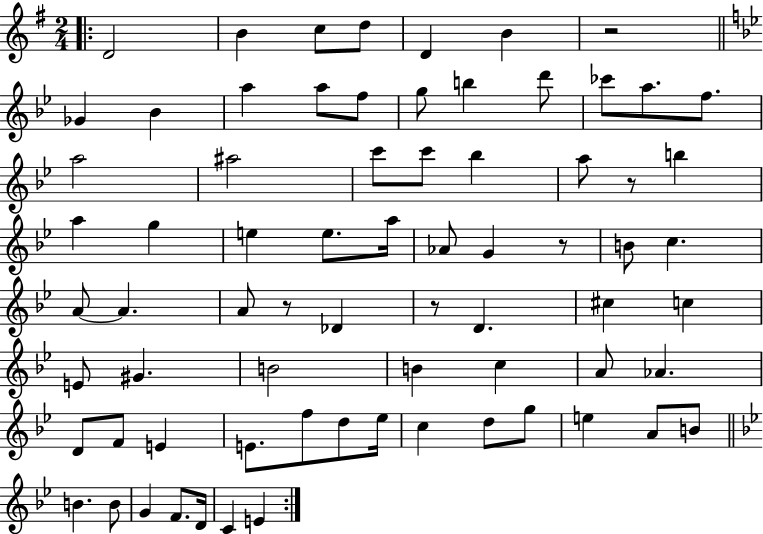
{
  \clef treble
  \numericTimeSignature
  \time 2/4
  \key g \major
  \repeat volta 2 { \bar ".|:" d'2 | b'4 c''8 d''8 | d'4 b'4 | r2 | \break \bar "||" \break \key g \minor ges'4 bes'4 | a''4 a''8 f''8 | g''8 b''4 d'''8 | ces'''8 a''8. f''8. | \break a''2 | ais''2 | c'''8 c'''8 bes''4 | a''8 r8 b''4 | \break a''4 g''4 | e''4 e''8. a''16 | aes'8 g'4 r8 | b'8 c''4. | \break a'8~ a'4. | a'8 r8 des'4 | r8 d'4. | cis''4 c''4 | \break e'8 gis'4. | b'2 | b'4 c''4 | a'8 aes'4. | \break d'8 f'8 e'4 | e'8. f''8 d''8 ees''16 | c''4 d''8 g''8 | e''4 a'8 b'8 | \break \bar "||" \break \key bes \major b'4. b'8 | g'4 f'8. d'16 | c'4 e'4 | }
}